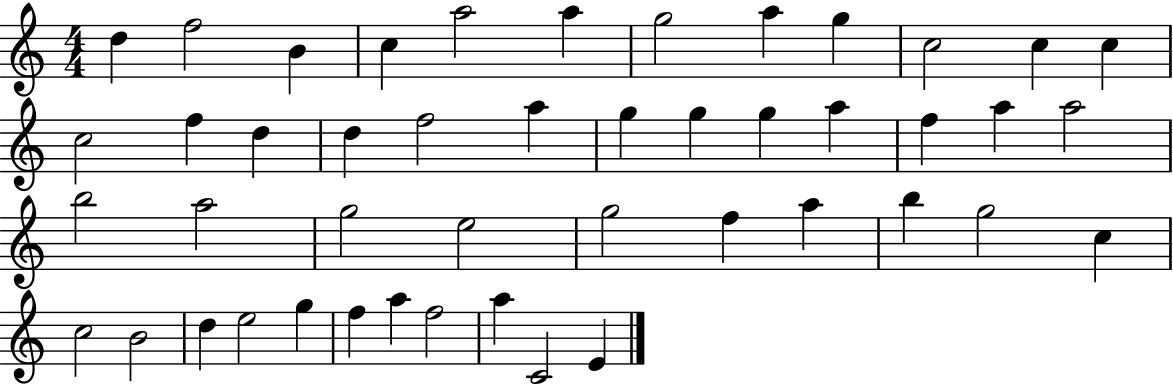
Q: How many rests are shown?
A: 0